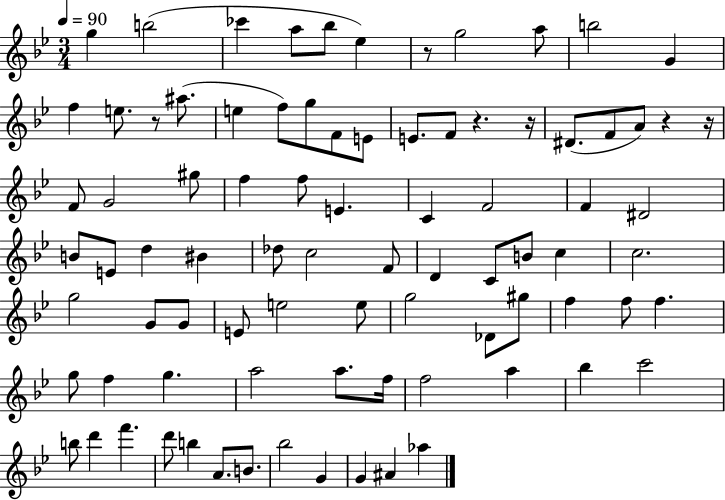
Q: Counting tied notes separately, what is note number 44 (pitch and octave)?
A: C5